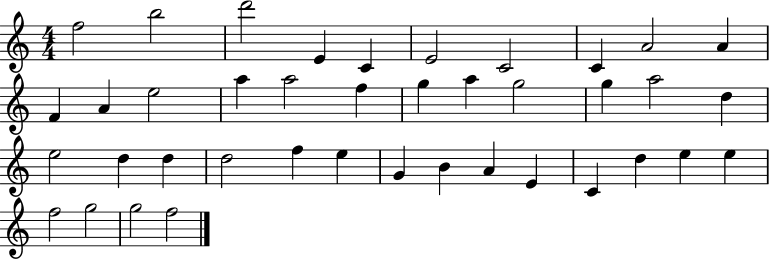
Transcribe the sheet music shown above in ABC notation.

X:1
T:
M:4/4
L:1/8
K:C
f4 b4 | d'4 E2 C2 | E4 C4 | C2 A4 A2 |
F2 A2 e4 | a2 a4 f2 | g2 a2 g4 | g2 a4 d2 |
e4 d2 d2 | d4 f2 e2 | G2 B2 A2 E2 | C2 d2 e2 e2 |
f4 g4 | g4 f4 |]